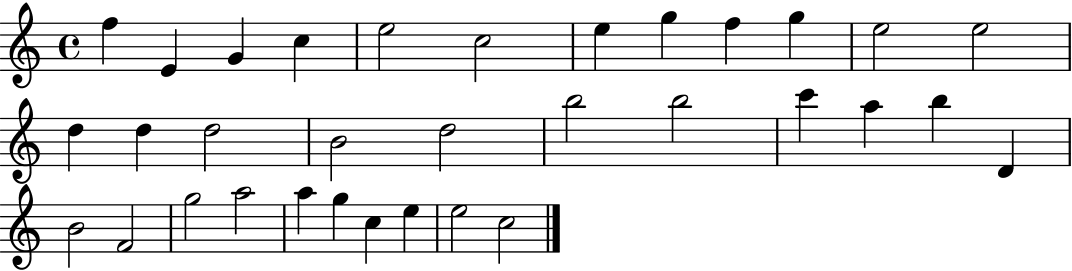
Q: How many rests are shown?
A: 0